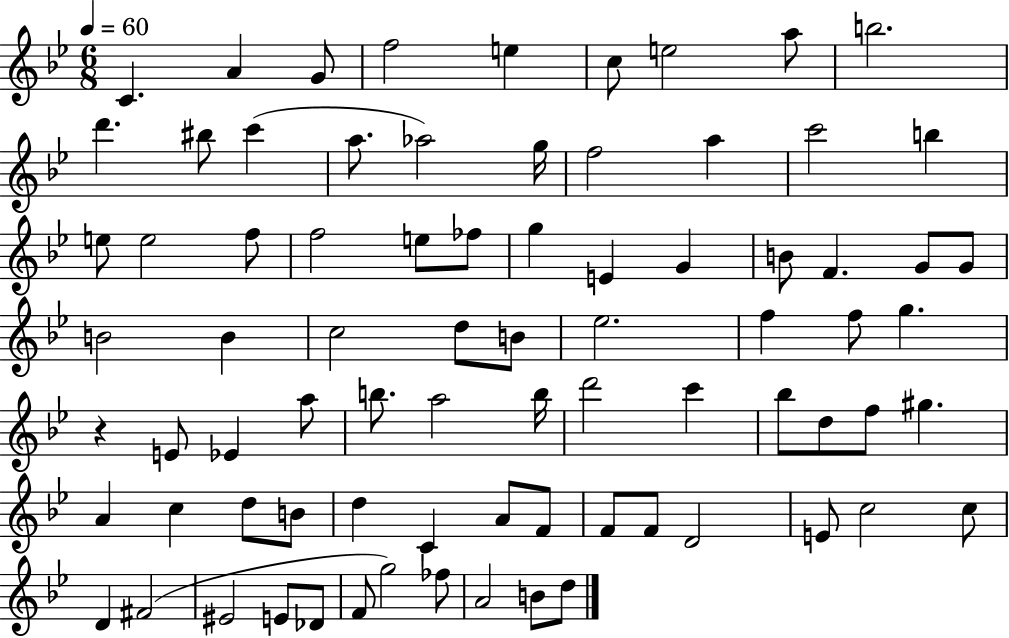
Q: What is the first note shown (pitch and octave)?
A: C4